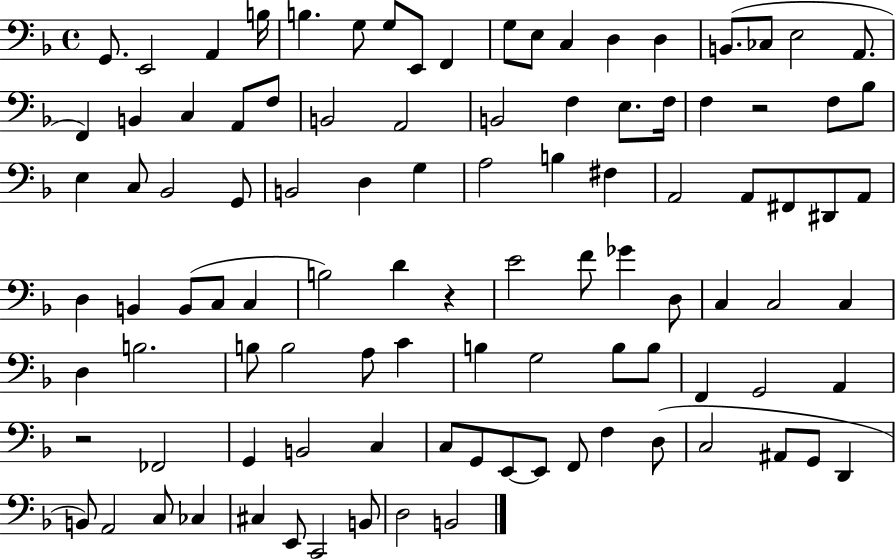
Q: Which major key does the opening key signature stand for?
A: F major